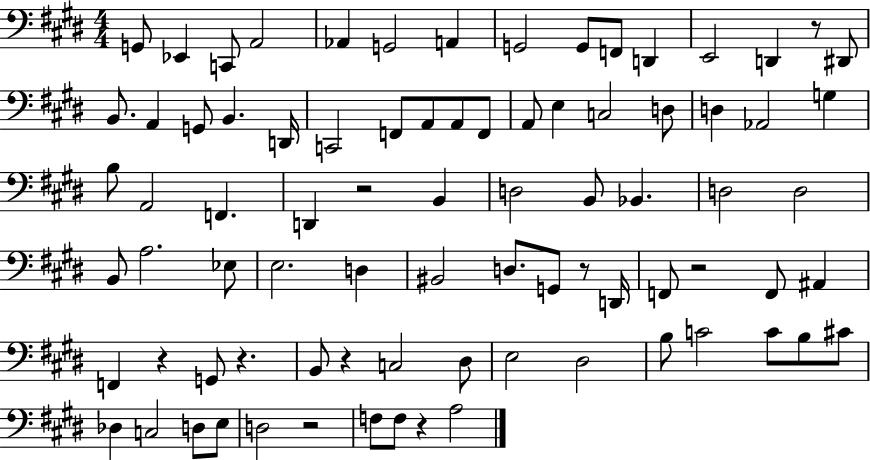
X:1
T:
M:4/4
L:1/8
K:E clef=bass
=G,, _E,,2 =C,, A,,4 | _A,,2 =G,,4 =A,,2 | =G,,4 =G,, =F,, =D,,2 | E,,4 =D,,2 z ^D,, |
B,,3/2 A,,2 =G,, B,,3 =D,,/2 | =C,,4 =F,, A,, A,, =F,, | A,, E,2 =C,4 =D, | =D,2 _A,,4 =G,2 |
B, A,,4 =F,,3 | =D,,2 z4 B,,2 | =D,4 B,, _B,,3 | =D,4 =D,4 |
B,, A,6 _E, | E,6 =D,2 | ^B,,4 =D,3/2 =G,, z =D,,/2 | =F,, z4 =F,, ^A,,2 |
=F,,2 z2 =G,, z3 | B,, z2 =C,4 D, | E,4 D,4 | B, =C4 =C B, ^C |
_D,2 =C,4 =D, E, | =D,4 z4 | =F, =F, z2 A,4 |]